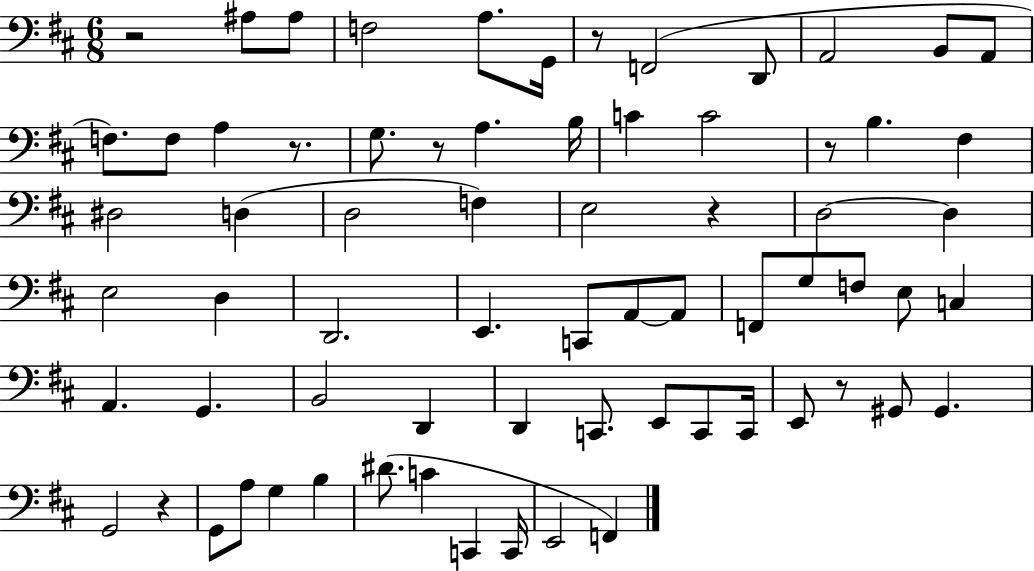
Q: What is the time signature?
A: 6/8